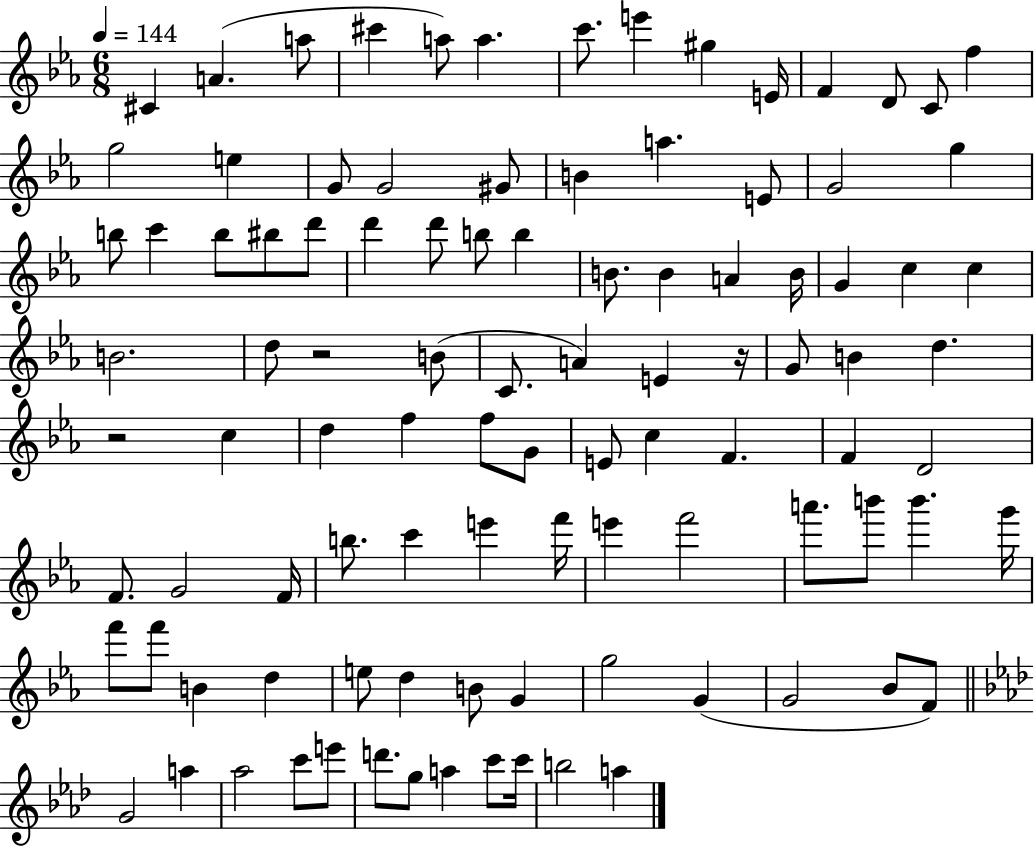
{
  \clef treble
  \numericTimeSignature
  \time 6/8
  \key ees \major
  \tempo 4 = 144
  cis'4 a'4.( a''8 | cis'''4 a''8) a''4. | c'''8. e'''4 gis''4 e'16 | f'4 d'8 c'8 f''4 | \break g''2 e''4 | g'8 g'2 gis'8 | b'4 a''4. e'8 | g'2 g''4 | \break b''8 c'''4 b''8 bis''8 d'''8 | d'''4 d'''8 b''8 b''4 | b'8. b'4 a'4 b'16 | g'4 c''4 c''4 | \break b'2. | d''8 r2 b'8( | c'8. a'4) e'4 r16 | g'8 b'4 d''4. | \break r2 c''4 | d''4 f''4 f''8 g'8 | e'8 c''4 f'4. | f'4 d'2 | \break f'8. g'2 f'16 | b''8. c'''4 e'''4 f'''16 | e'''4 f'''2 | a'''8. b'''8 b'''4. g'''16 | \break f'''8 f'''8 b'4 d''4 | e''8 d''4 b'8 g'4 | g''2 g'4( | g'2 bes'8 f'8) | \break \bar "||" \break \key f \minor g'2 a''4 | aes''2 c'''8 e'''8 | d'''8. g''8 a''4 c'''8 c'''16 | b''2 a''4 | \break \bar "|."
}